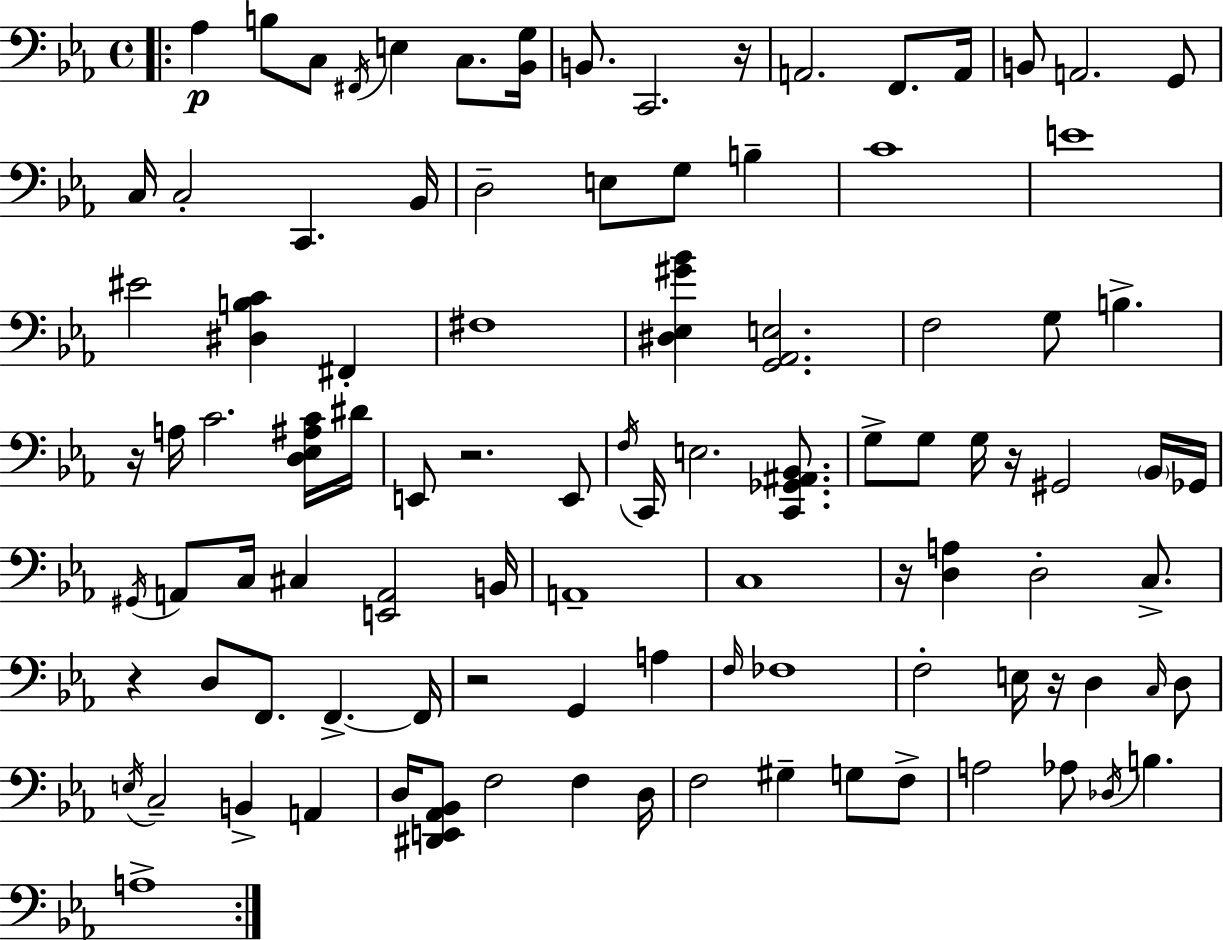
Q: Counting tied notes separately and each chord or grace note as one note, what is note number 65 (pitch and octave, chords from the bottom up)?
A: F2